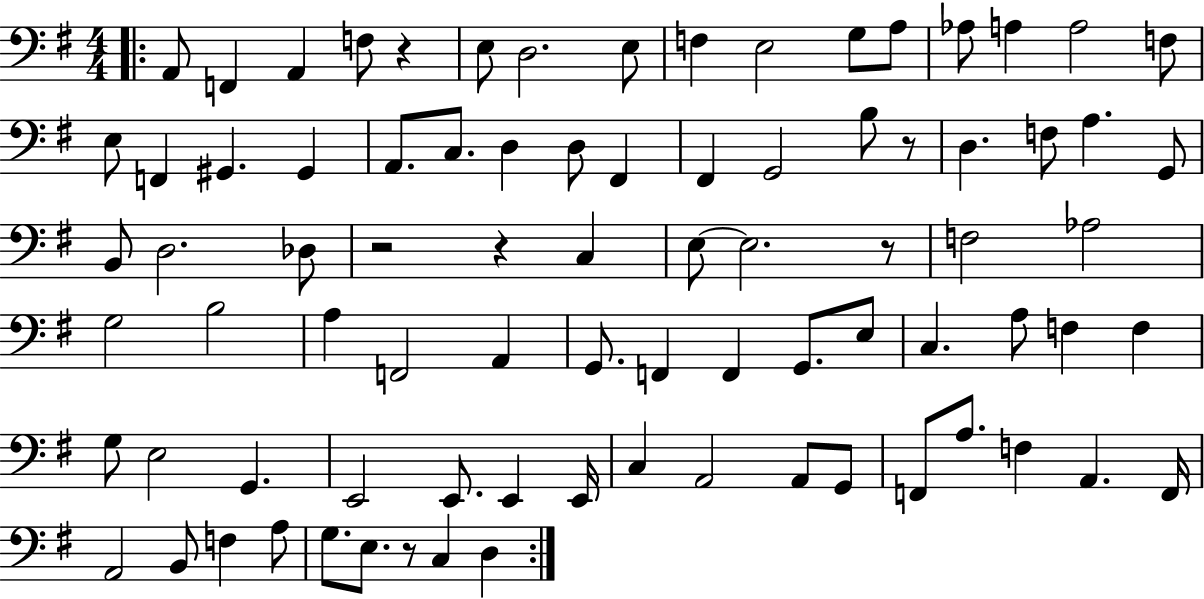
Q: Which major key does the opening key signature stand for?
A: G major